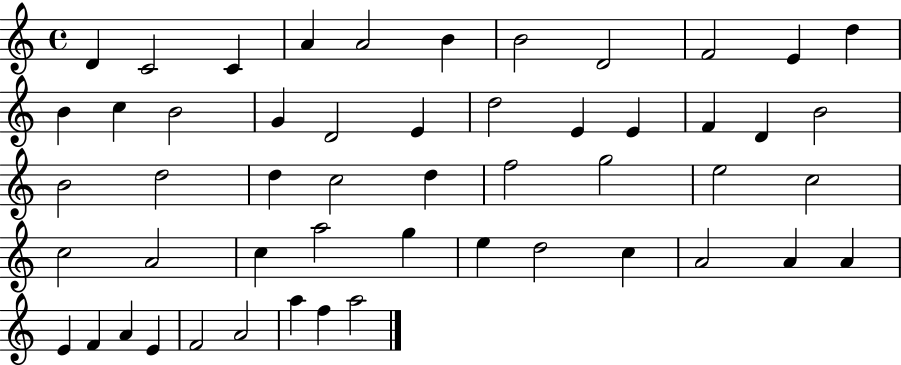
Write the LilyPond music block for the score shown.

{
  \clef treble
  \time 4/4
  \defaultTimeSignature
  \key c \major
  d'4 c'2 c'4 | a'4 a'2 b'4 | b'2 d'2 | f'2 e'4 d''4 | \break b'4 c''4 b'2 | g'4 d'2 e'4 | d''2 e'4 e'4 | f'4 d'4 b'2 | \break b'2 d''2 | d''4 c''2 d''4 | f''2 g''2 | e''2 c''2 | \break c''2 a'2 | c''4 a''2 g''4 | e''4 d''2 c''4 | a'2 a'4 a'4 | \break e'4 f'4 a'4 e'4 | f'2 a'2 | a''4 f''4 a''2 | \bar "|."
}